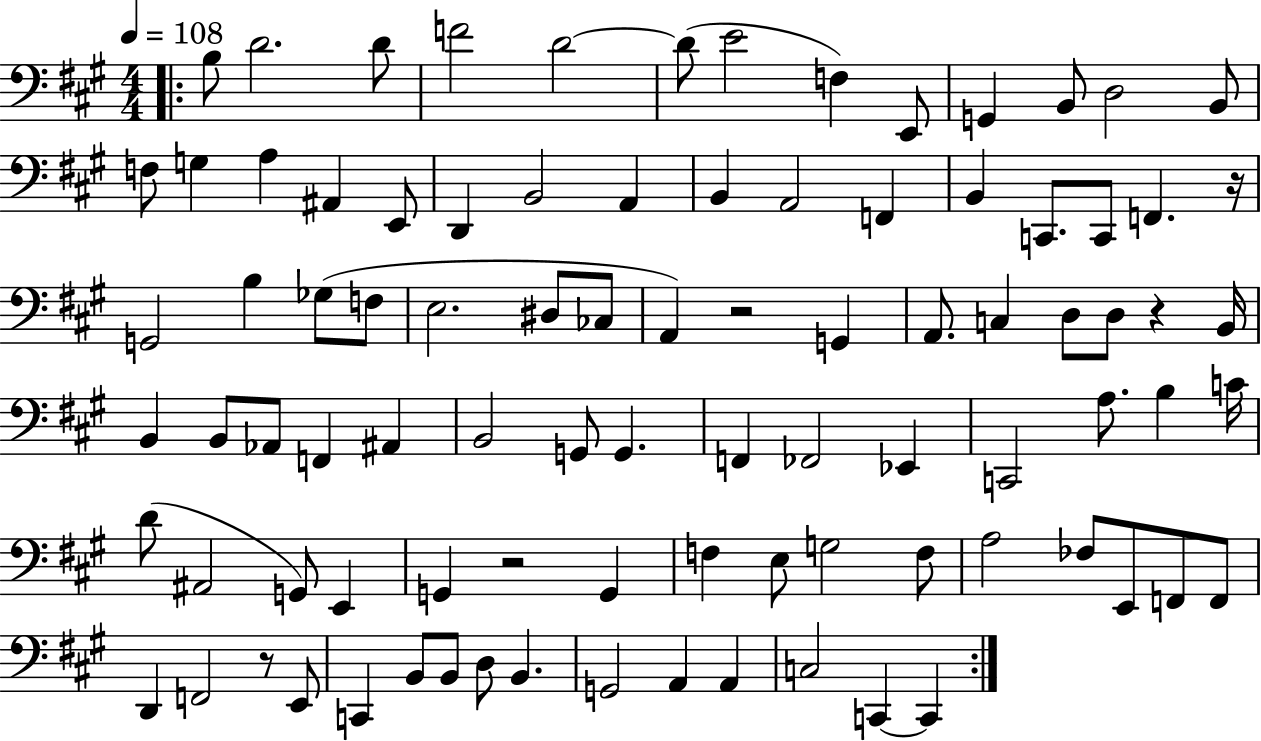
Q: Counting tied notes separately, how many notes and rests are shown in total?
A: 91